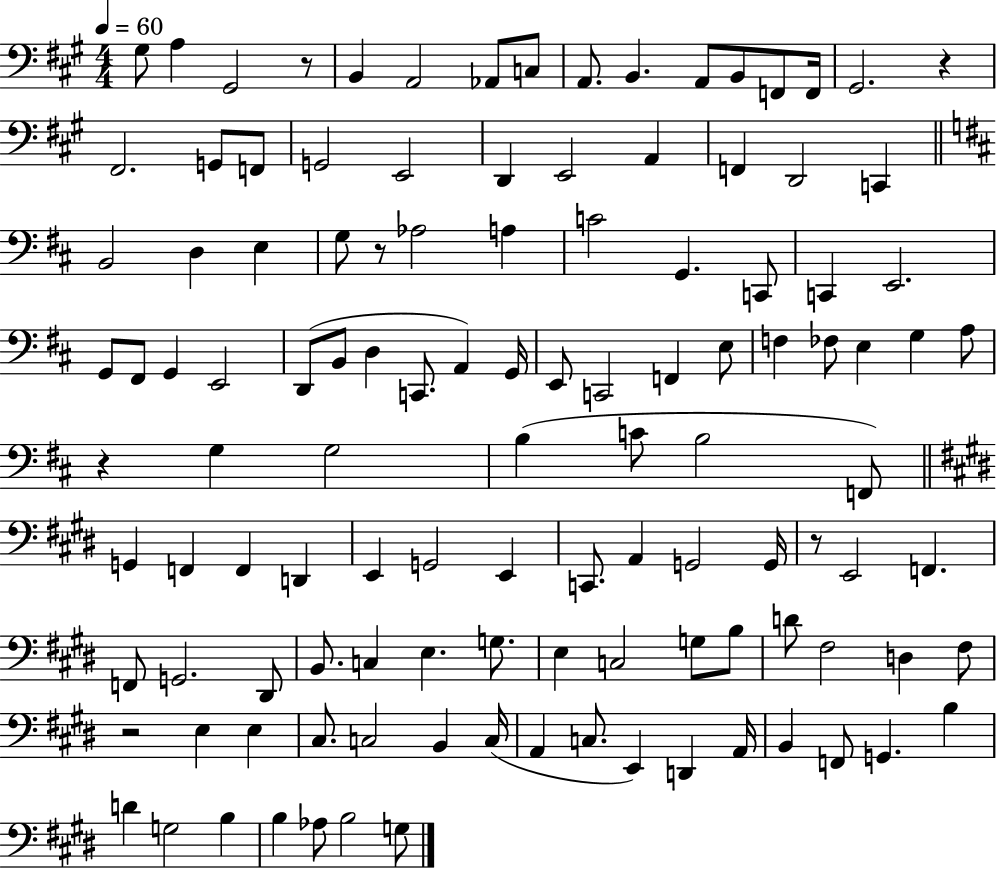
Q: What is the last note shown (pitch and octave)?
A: G3